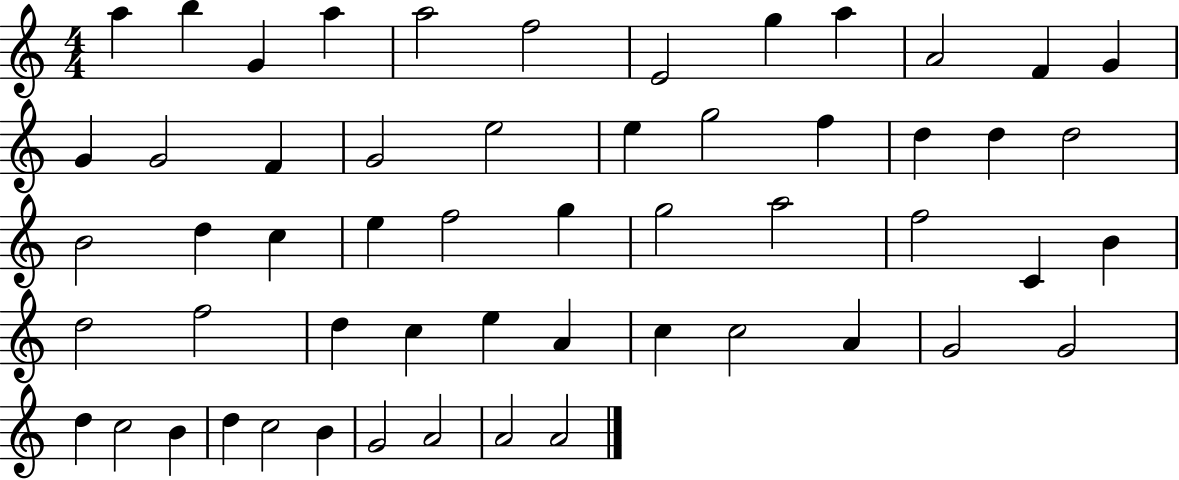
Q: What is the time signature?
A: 4/4